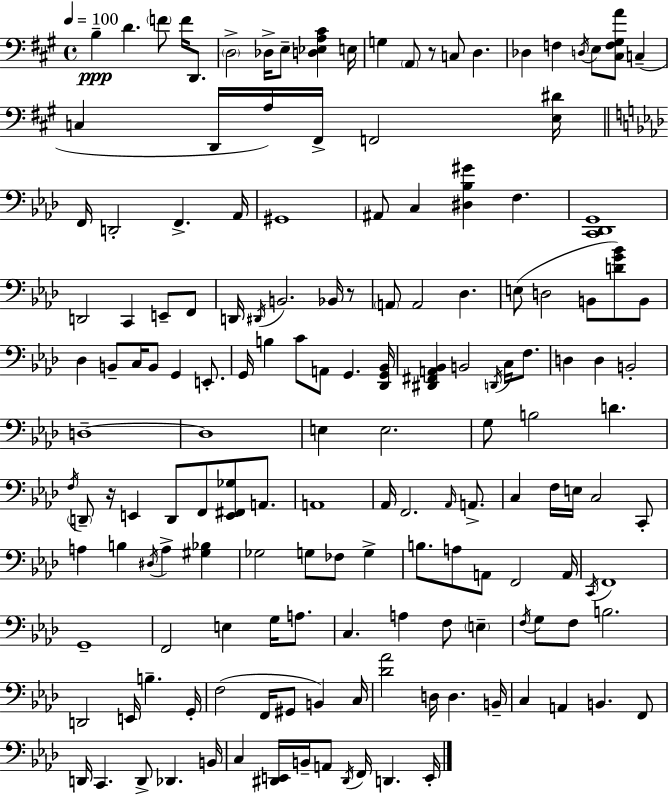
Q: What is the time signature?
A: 4/4